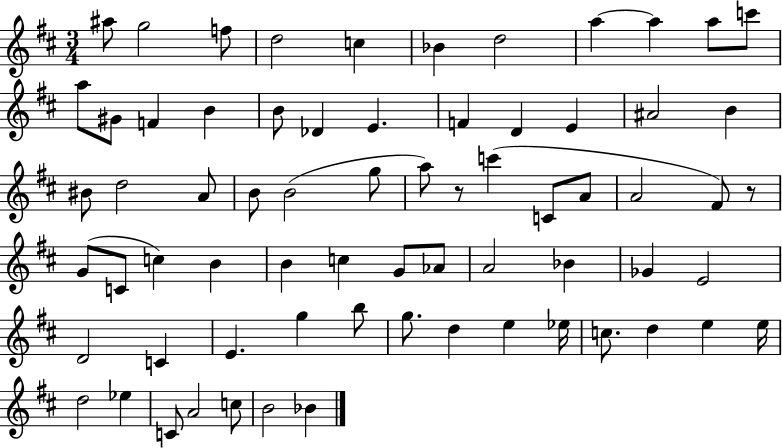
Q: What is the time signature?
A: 3/4